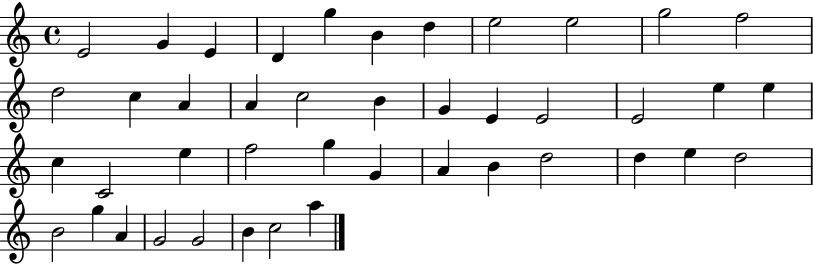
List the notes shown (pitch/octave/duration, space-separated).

E4/h G4/q E4/q D4/q G5/q B4/q D5/q E5/h E5/h G5/h F5/h D5/h C5/q A4/q A4/q C5/h B4/q G4/q E4/q E4/h E4/h E5/q E5/q C5/q C4/h E5/q F5/h G5/q G4/q A4/q B4/q D5/h D5/q E5/q D5/h B4/h G5/q A4/q G4/h G4/h B4/q C5/h A5/q